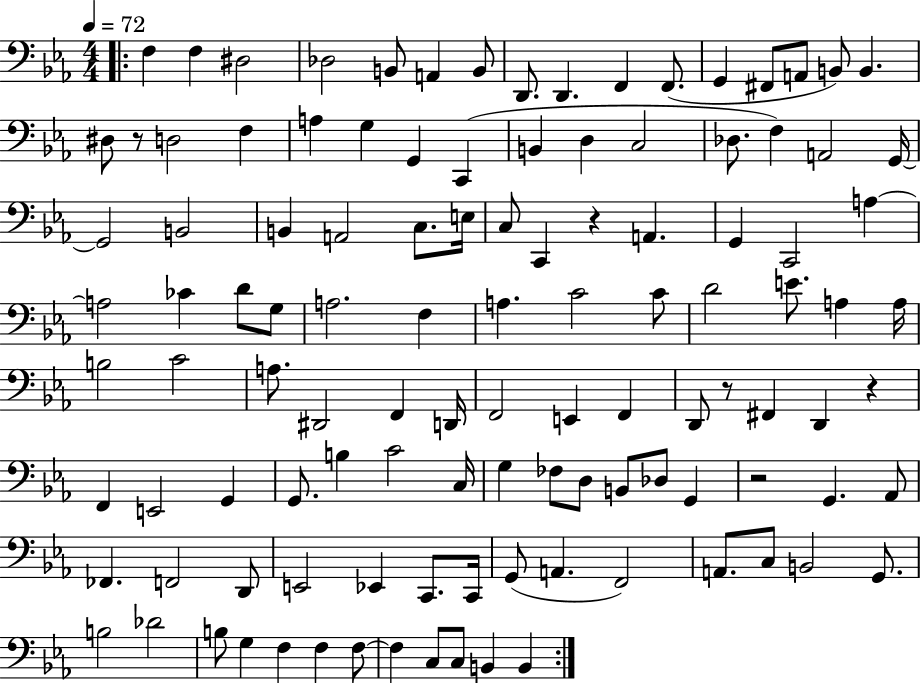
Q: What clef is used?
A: bass